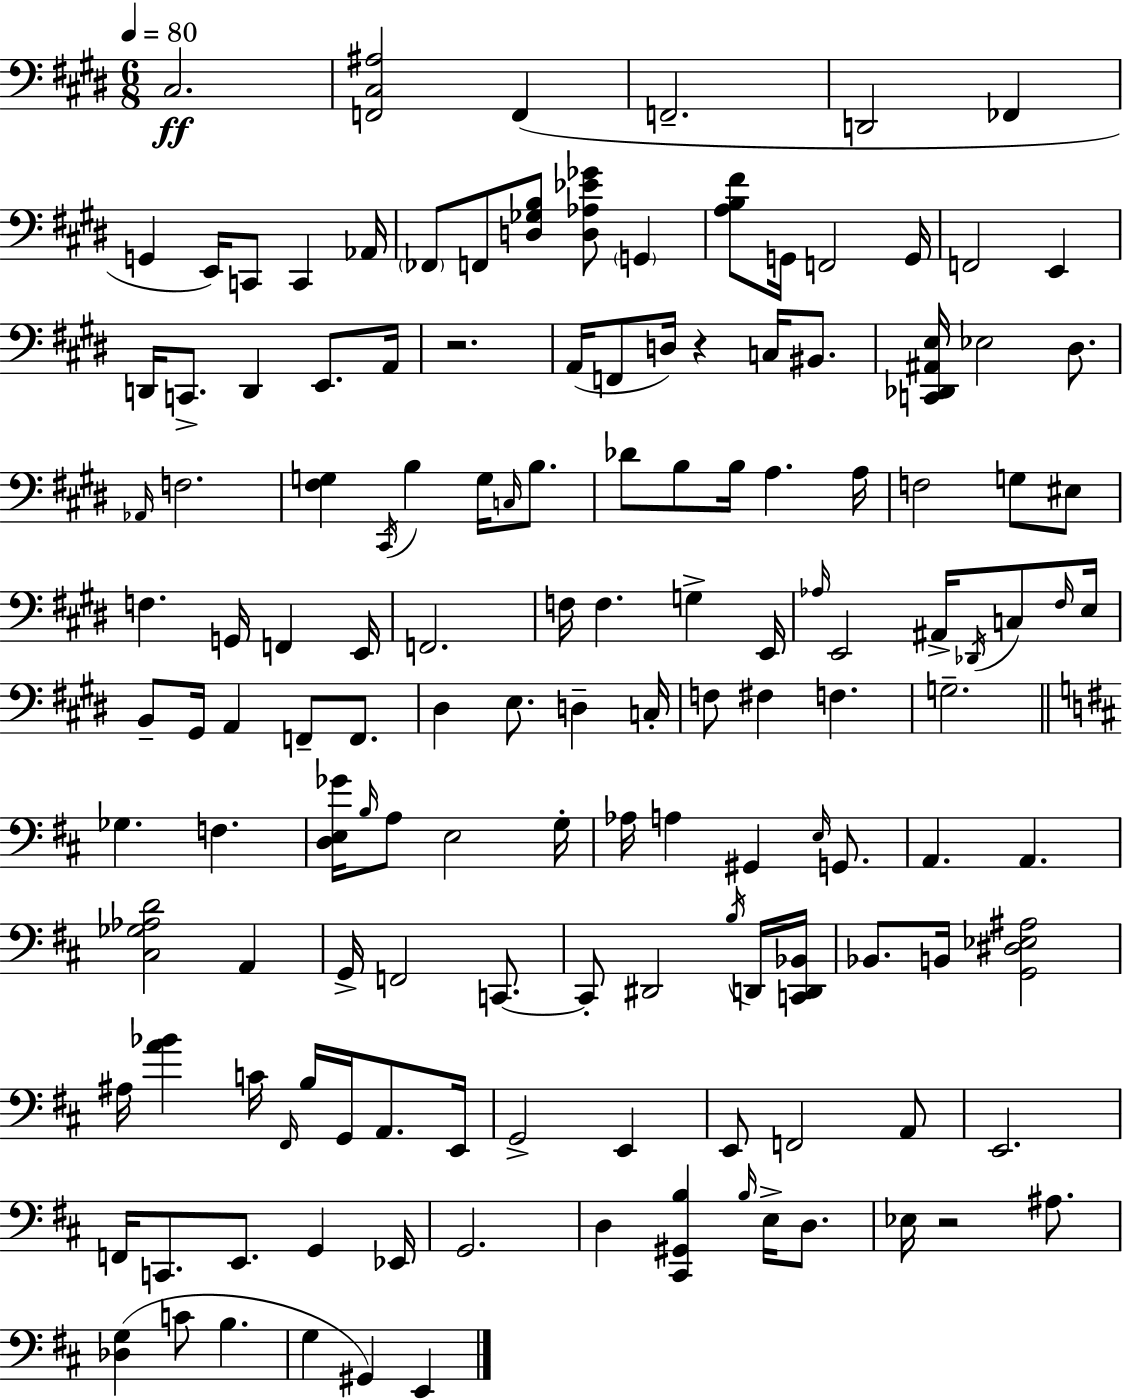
X:1
T:
M:6/8
L:1/8
Q:1/4=80
K:E clef=bass
!ff!C,6 | [=F,,C,^A,]4 (=F,,2 | !tenuto!=F,,6 | =D,,4 _F,,2 |
=G,,2 E,,/2) =C,, =C,,2 _A,,/2 | _F,, =F,, [=D,_G,B,] [=D,_A,_E_G] =G,,2 | [A,B,F] =G,,/2 =F,,4 =G,,/2 | =F,,4 E,,2 |
=D,,/2 !accent!=C,,3/2 =D,,2 E,,3/2 A,,/2 | z6 | (A,,/2 =F,, =D,/2) z2 =C,/2 ^B,,3/2 | [=C,,_D,,^A,,E,]/2 _E,4 ^D,3/2 |
{_A,,/2} =F,6 | [F,=G,]2 {/C,,/2} B,2 =G,/2 {=C,/2} B,3/2 | _D B, B,/2 A,3 A,/2 | =F,4 =G, ^E, |
=F,3 =G,,/2 =F,,2 E,,/2 | =F,,6 | =F,/2 =F,3 !accent!=G,2 E,,/2 | {_A,/2} E,,4 !accent!^A,,/2 {/_D,,/2} =C, {F,/2} E,/2 |
!tenuto!B,, G,,/2 A,,2 !tenuto!=F,, =F,,3/2 | D,2 E,3/2 !tenuto!=D,2 .=C,/2 | =F, ^F,2 =F,3 | !tenuto!=G,6 ||
K:D clef=bass
_G,3 =F,3 | [D,E,_G]/2 {B,/2} A, E,4 .=G,/2 | _A,/2 =A,2 ^G,,2 {E,/2} =G,,3/2 | A,,3 A,,3 |
[C,_G,_A,D]4 =A,,2 | !accent!G,,/2 =F,,4 =C,,3/2- | .=C,, ^D,,4 {/B,/2} =D,,/2 [=C,,=D,,_B,,]/2 | _B,,3/2 =B,,/2 [G,,^D,_E,^A,]4 |
^A,/2 [=A_B]2 =C/2 {F,,/2} =B,/2 G,,/2 =A,,3/2 E,,/2 | !accent!G,,4 E,,2 | E,, =F,,4 A,, | E,,6 |
=F,,/2 =C,,3/2 E,,3/2 G,,2 _E,,/2 | G,,6 | D,2 [C,,^G,,B,]2 {B,/2} !accent!E,/2 D,3/2 | _E,/2 z4 ^A,3/2 |
([_D,G,]2 =C B,3 | G,2 ^G,,2) E,,2 |]